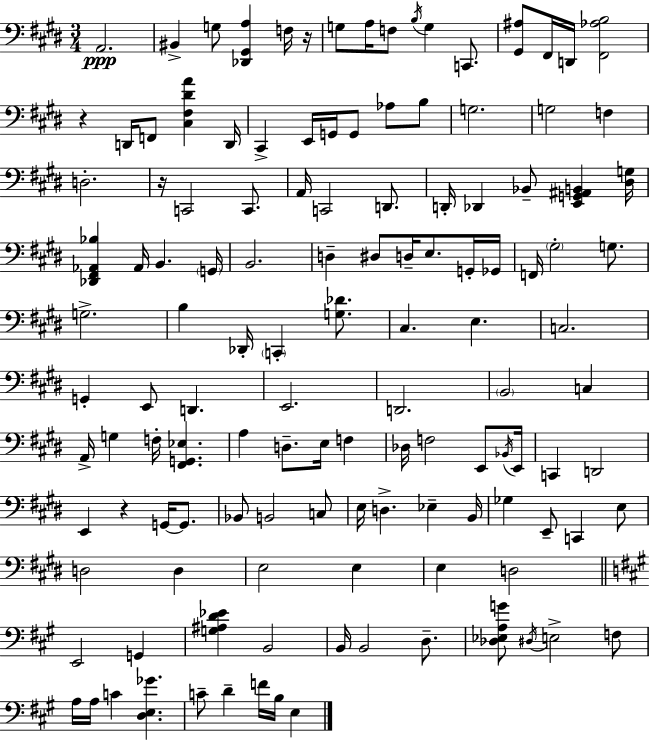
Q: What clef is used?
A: bass